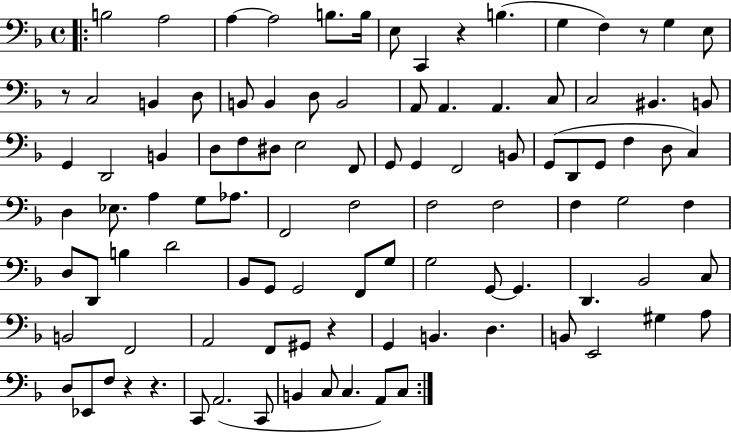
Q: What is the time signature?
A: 4/4